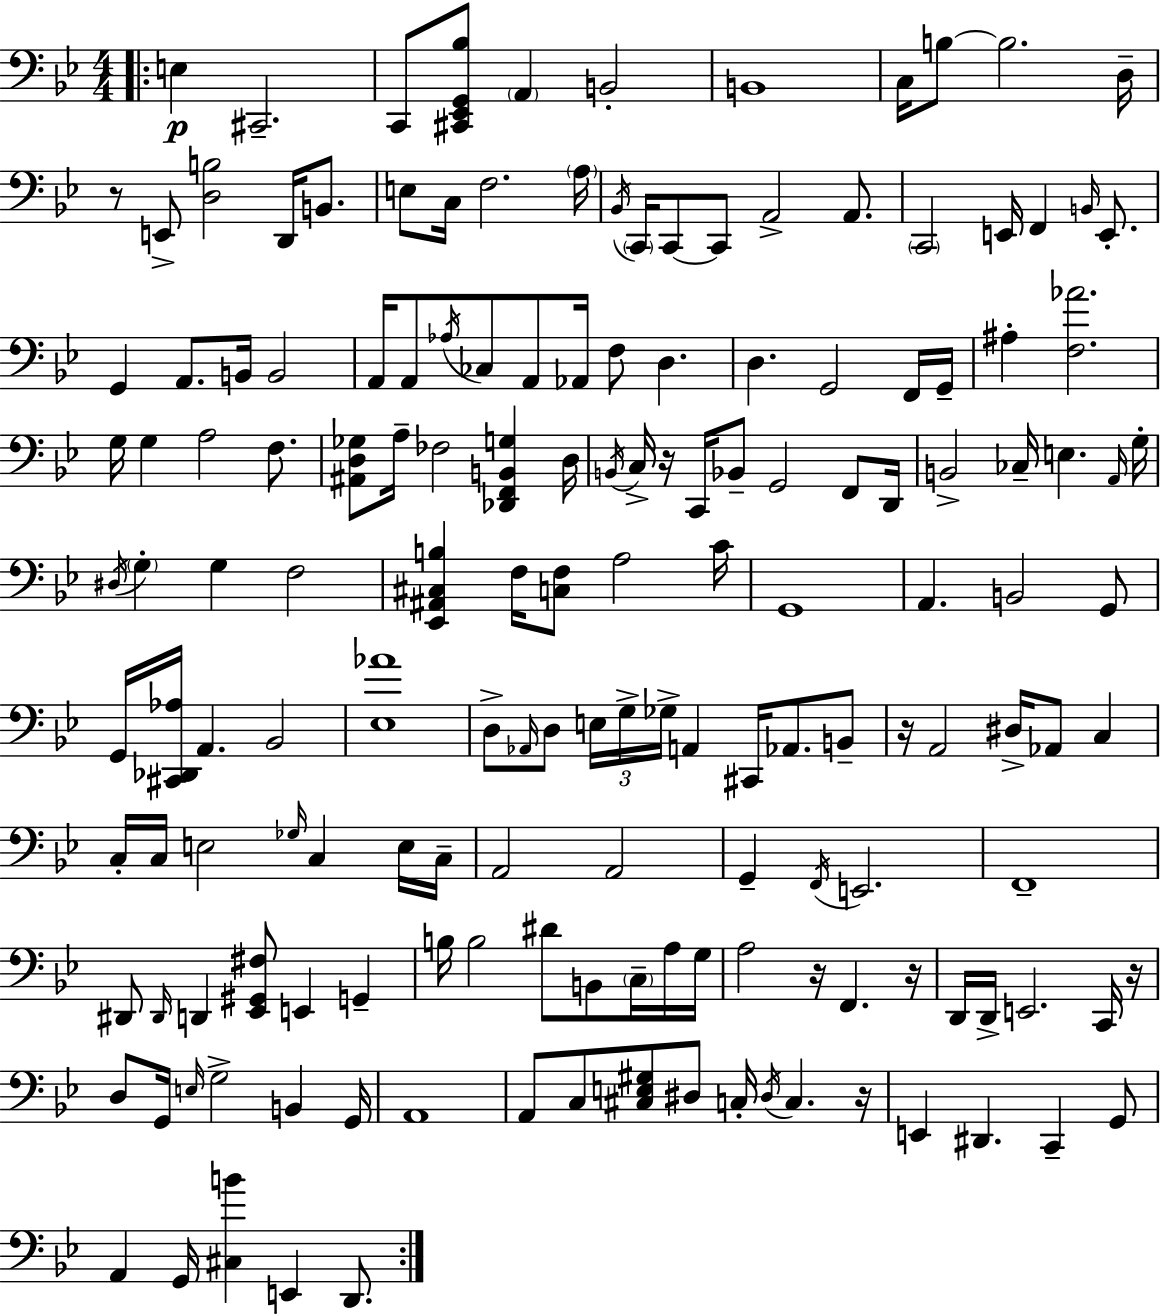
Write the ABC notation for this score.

X:1
T:
M:4/4
L:1/8
K:Bb clef=bass
|: !p!=E,2 !tenuto!^C,,6 | C,, [^C,,E,,G,,B,] A,,2 .=B,,4 | =B,,8 | C,/2 =B,- =B,6 !tenuto!D,/2 |
z !accent!=E,, [D,=B,]4 D,,/2 =B,,3/2 | =E, C,/2 F,6 A,/2 | {/B,,/2} C,,/2 C,,- C,, !accent!A,,4 A,,3/2 | C,,4 =E,,/2 F,,2 {=B,,/2} .=E,,3/2 |
G,,2 A,,3/2 =B,,/2 =B,,4 | A,,/2 A,, {/_A,/2} _C, =A,, _A,,/2 F, D,3 | D,3 G,,4 F,,/2 !tenuto!G,,/2 | .^A,2 [F,_A]6 |
G,/2 G,2 A,4 F,3/2 | [^A,,D,_G,] !tenuto!=A,/2 _F,4 [_D,,=F,,=B,,=G,]2 =D,/2 | {/=B,,/2} !accent!C,/2 z/2 C,,/2 !tenuto!_B,, G,,4 F,, D,,/2 | !accent!=B,,4 !tenuto!_C,/2 =E,3 {A,,/2} .G,/2 |
{/^D,/2} .G,2 G,2 F,4 | [E,,^A,,^C,=B,]2 F,/2 [=C,F,] =A,4 =C/2 | G,,8 | A,,3 =B,,4 G,, |
G,,/2 [^C,,_D,,_A,]/2 =A,,3 B,,4 | [E,_A]8 | !accent!D, {_A,,/2} D, (3=E,/2 !accent!G,/2 !accent!_G,/2 =A,,2 ^C,,/2 _A,,3/2 !tenuto!=B,, | z/2 A,,4 !accent!^D,/2 _A,, C,2 |
.C,/2 C,/2 =E,4 {_G,/2} C,2 =E,/2 !tenuto!C,/2 | A,,4 A,,4 | !tenuto!G,,2 {/F,,/2} =E,,6 | !tenuto!F,,8 |
^D,, {^D,,/2} =D,,2 [E,,^G,,^F,] =E,,2 !tenuto!=G,,2 | =B,/2 =B,4 ^D =B,, !tenuto!C,/2 A,/2 G,/2 | A,4 z/2 F,,3 z/2 | D,,/2 !accent!D,,/2 =E,,6 C,,/2 z/2 |
D, G,,/2 {=E,/2} !accent!G,4 =B,,2 G,,/2 | A,,8 | A,, C, [^C,=E,^G,] ^D, .=C,/2 {/^D,/2} =C,3 z/2 | =E,,2 ^D,,3 !tenuto!C,,2 G,, |
A,,2 G,,/2 [^C,=B]2 =E,,2 D,,3/2 :|